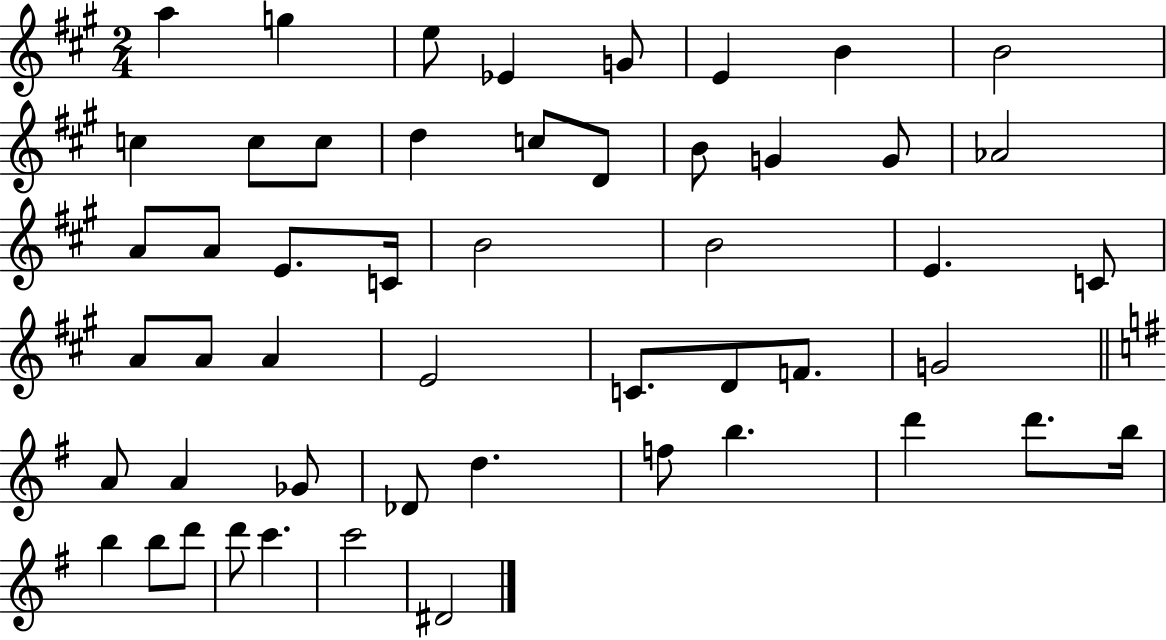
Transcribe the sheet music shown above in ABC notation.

X:1
T:
M:2/4
L:1/8
K:A
a2 =g2 | e _E2 =G | E2 B2 | B4 |
=c2 =c =c | d2 =c D | B =G2 =G | _A4 |
A A E3/2 =C/2 | B4 | B4 | E3 =C |
A A A2 | E4 | =C3/2 D =F3/2 | =G4 ||
K:G
A A2 _G | _D =d3 | =f b3 | d'2 d'3/2 b/2 |
b2 b d' | d' c'3 | c'4 | ^D4 |]